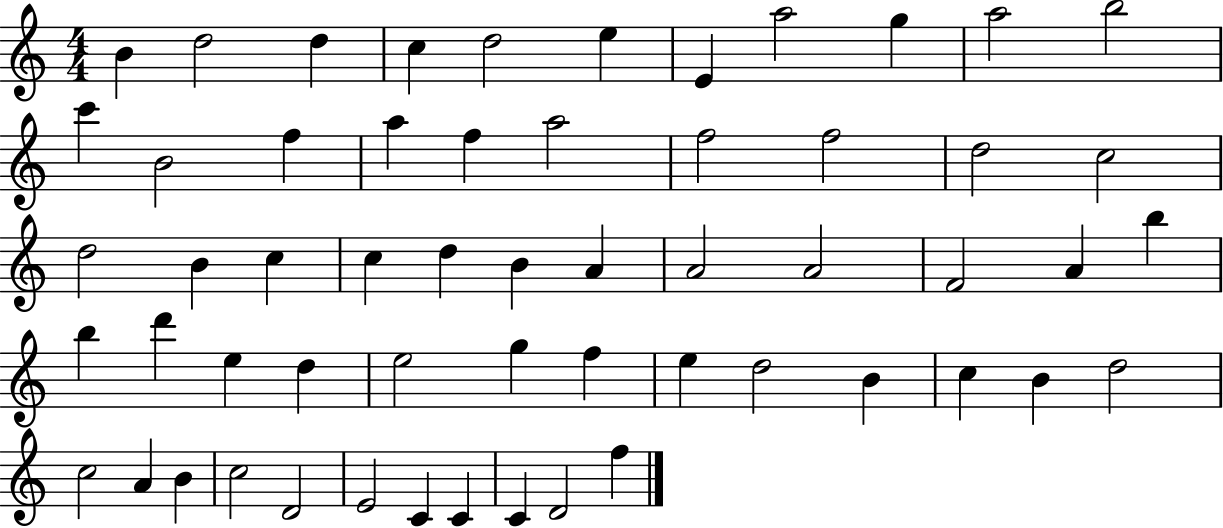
X:1
T:
M:4/4
L:1/8
K:C
B2 d4 d2 | c2 d4 e2 | E2 a4 g2 | a4 b4 |
c'2 B4 f2 | a2 f2 a4 | f4 f4 | d4 c4 |
d4 B2 c2 | c2 d2 B2 A2 | A4 A4 | F4 A2 b2 |
b2 d'2 e2 d2 | e4 g2 f2 | e2 d4 B2 | c2 B2 d4 |
c4 A2 B2 | c4 D4 | E4 C2 C2 | C2 D4 f2 |]